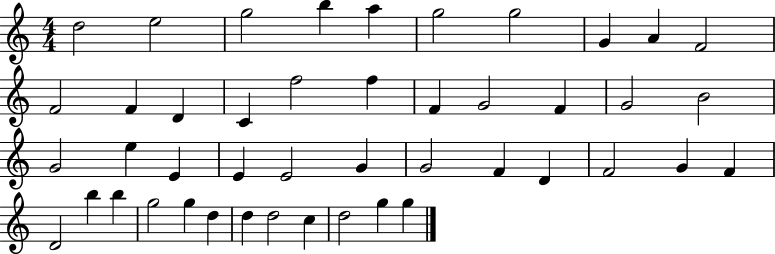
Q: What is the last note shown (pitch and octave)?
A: G5